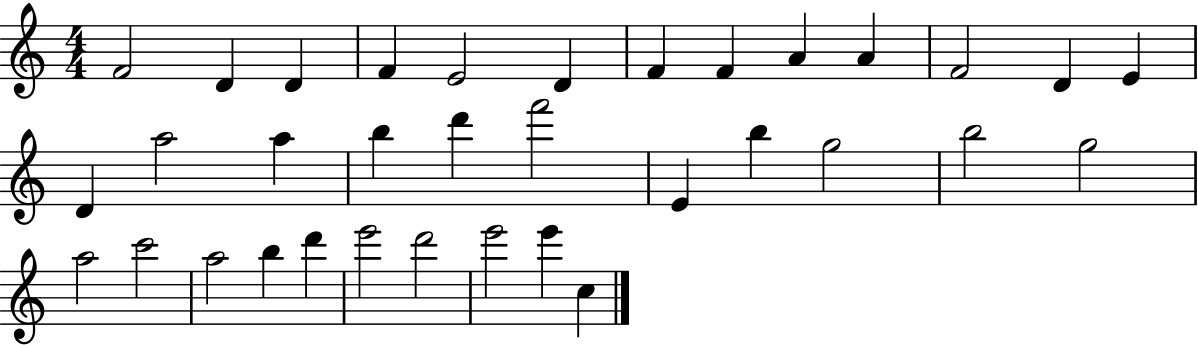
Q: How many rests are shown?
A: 0